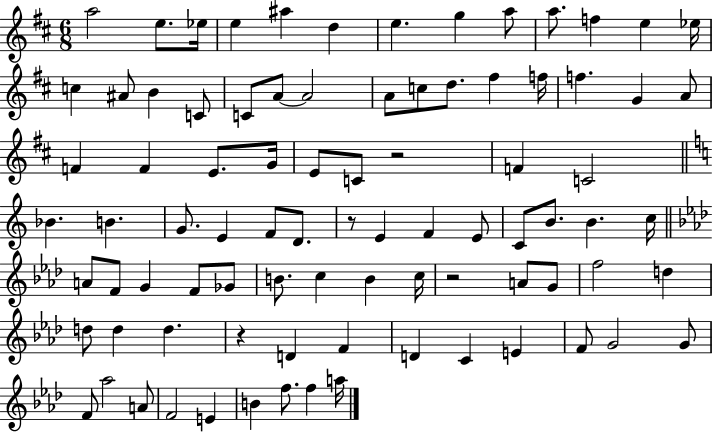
{
  \clef treble
  \numericTimeSignature
  \time 6/8
  \key d \major
  a''2 e''8. ees''16 | e''4 ais''4 d''4 | e''4. g''4 a''8 | a''8. f''4 e''4 ees''16 | \break c''4 ais'8 b'4 c'8 | c'8 a'8~ a'2 | a'8 c''8 d''8. fis''4 f''16 | f''4. g'4 a'8 | \break f'4 f'4 e'8. g'16 | e'8 c'8 r2 | f'4 c'2 | \bar "||" \break \key c \major bes'4. b'4. | g'8. e'4 f'8 d'8. | r8 e'4 f'4 e'8 | c'8 b'8. b'4. c''16 | \break \bar "||" \break \key aes \major a'8 f'8 g'4 f'8 ges'8 | b'8. c''4 b'4 c''16 | r2 a'8 g'8 | f''2 d''4 | \break d''8 d''4 d''4. | r4 d'4 f'4 | d'4 c'4 e'4 | f'8 g'2 g'8 | \break f'8 aes''2 a'8 | f'2 e'4 | b'4 f''8. f''4 a''16 | \bar "|."
}